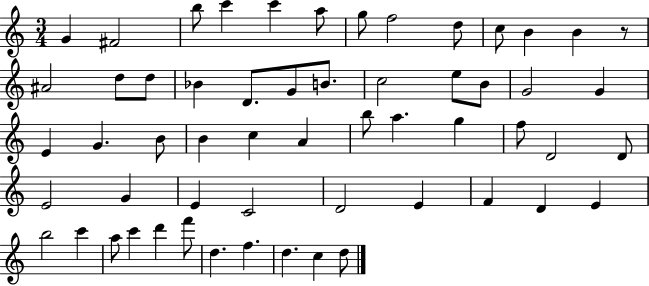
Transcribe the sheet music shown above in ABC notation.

X:1
T:
M:3/4
L:1/8
K:C
G2 ^F4 | b c'2 c'2 a | g f4 d | c B2 B2 z |
^A4 d d | _B2 D3/2 G =B3/2 | c4 e B | G4 G2 |
E2 G3 B | B2 c2 A2 | b a3 g2 | f D4 D |
E4 G2 | E2 C4 | D4 E2 | F2 D2 E2 |
b4 c'2 | a c'2 d'2 f' | d3 f3 | d3 c2 d |]